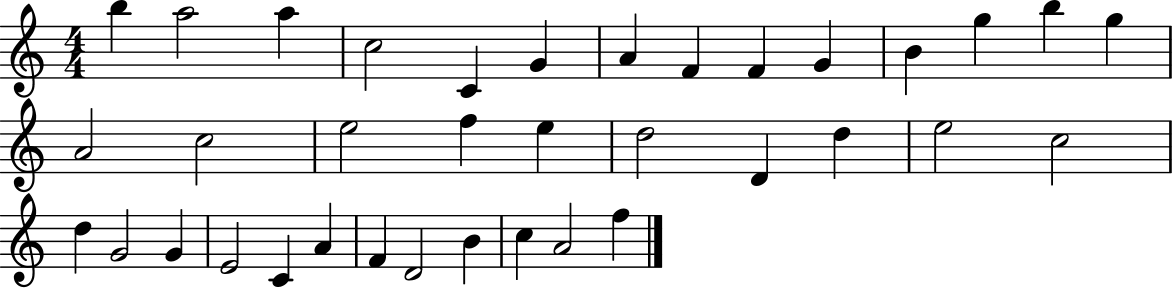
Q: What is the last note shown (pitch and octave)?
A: F5